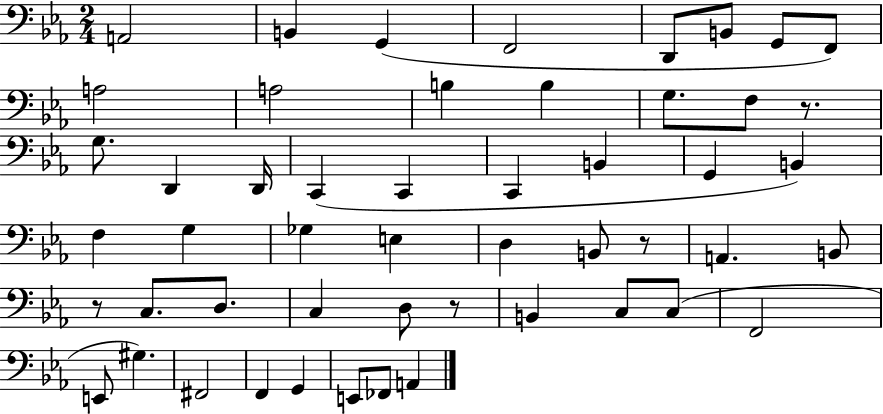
A2/h B2/q G2/q F2/h D2/e B2/e G2/e F2/e A3/h A3/h B3/q B3/q G3/e. F3/e R/e. G3/e. D2/q D2/s C2/q C2/q C2/q B2/q G2/q B2/q F3/q G3/q Gb3/q E3/q D3/q B2/e R/e A2/q. B2/e R/e C3/e. D3/e. C3/q D3/e R/e B2/q C3/e C3/e F2/h E2/e G#3/q. F#2/h F2/q G2/q E2/e Fb2/e A2/q